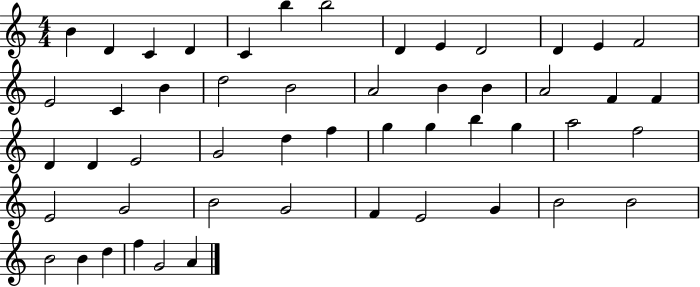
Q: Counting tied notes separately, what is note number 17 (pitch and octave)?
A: D5